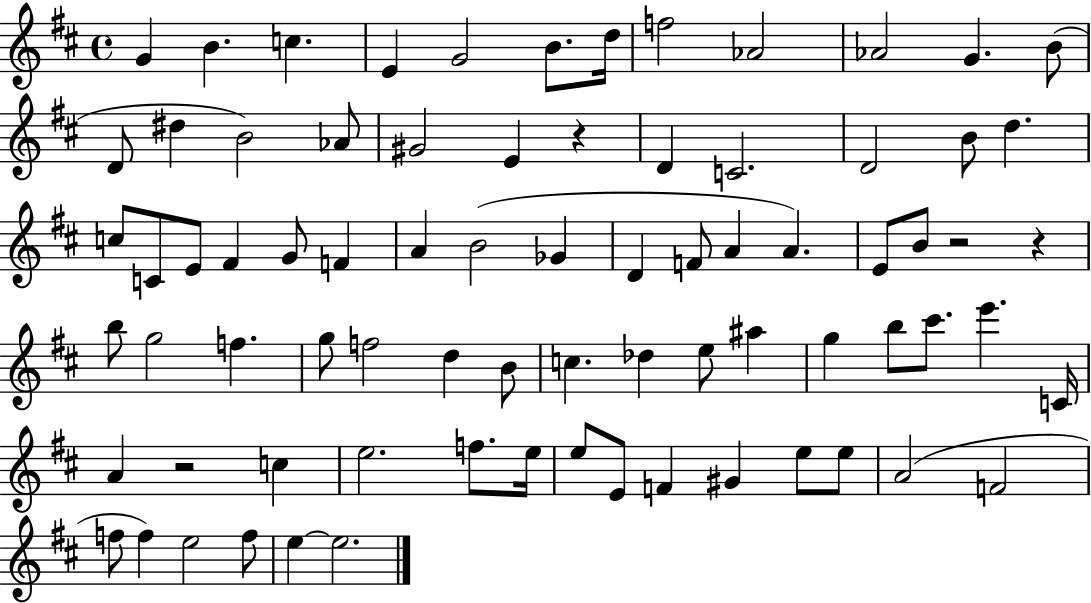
{
  \clef treble
  \time 4/4
  \defaultTimeSignature
  \key d \major
  g'4 b'4. c''4. | e'4 g'2 b'8. d''16 | f''2 aes'2 | aes'2 g'4. b'8( | \break d'8 dis''4 b'2) aes'8 | gis'2 e'4 r4 | d'4 c'2. | d'2 b'8 d''4. | \break c''8 c'8 e'8 fis'4 g'8 f'4 | a'4 b'2( ges'4 | d'4 f'8 a'4 a'4.) | e'8 b'8 r2 r4 | \break b''8 g''2 f''4. | g''8 f''2 d''4 b'8 | c''4. des''4 e''8 ais''4 | g''4 b''8 cis'''8. e'''4. c'16 | \break a'4 r2 c''4 | e''2. f''8. e''16 | e''8 e'8 f'4 gis'4 e''8 e''8 | a'2( f'2 | \break f''8 f''4) e''2 f''8 | e''4~ e''2. | \bar "|."
}